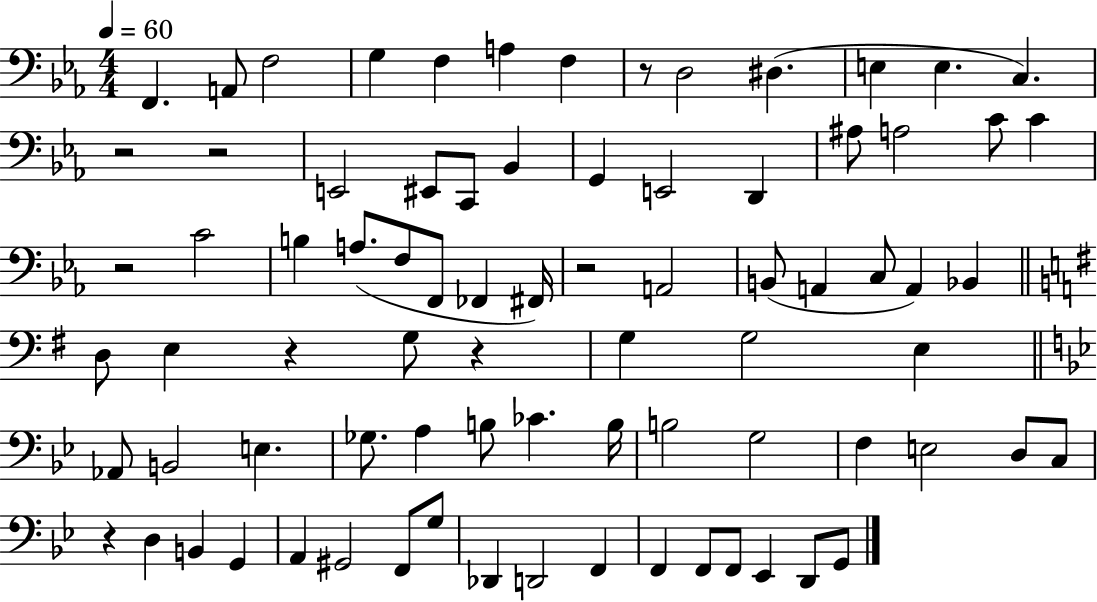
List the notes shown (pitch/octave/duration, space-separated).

F2/q. A2/e F3/h G3/q F3/q A3/q F3/q R/e D3/h D#3/q. E3/q E3/q. C3/q. R/h R/h E2/h E#2/e C2/e Bb2/q G2/q E2/h D2/q A#3/e A3/h C4/e C4/q R/h C4/h B3/q A3/e. F3/e F2/e Fb2/q F#2/s R/h A2/h B2/e A2/q C3/e A2/q Bb2/q D3/e E3/q R/q G3/e R/q G3/q G3/h E3/q Ab2/e B2/h E3/q. Gb3/e. A3/q B3/e Cb4/q. B3/s B3/h G3/h F3/q E3/h D3/e C3/e R/q D3/q B2/q G2/q A2/q G#2/h F2/e G3/e Db2/q D2/h F2/q F2/q F2/e F2/e Eb2/q D2/e G2/e